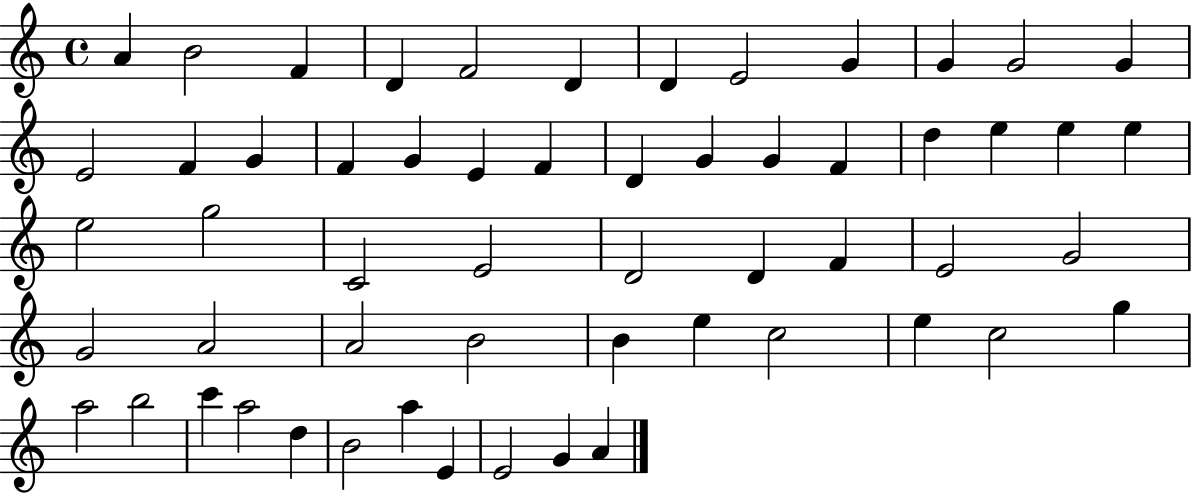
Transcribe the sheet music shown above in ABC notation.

X:1
T:
M:C
L:1/8
K:C
A2 B4 F2 | D2 F4 D2 | D2 E4 G2 | G2 G4 G2 |
E4 F2 G2 | F2 G2 E2 F2 | D2 G2 G2 F2 | d2 e2 e2 e2 |
e4 g4 | C4 E4 | D4 D2 F2 | E4 G4 |
G4 A4 | A4 B4 | B2 e2 c4 | e2 c4 g2 |
a4 b4 | c'2 a4 d2 | B4 a2 E2 | E4 G2 A2 |]